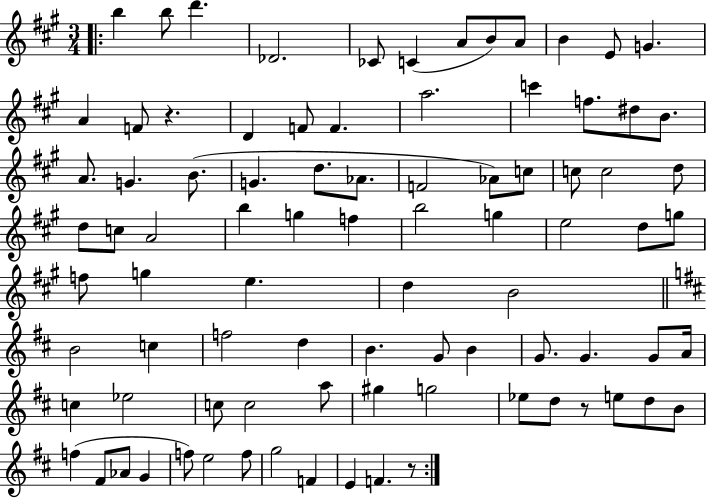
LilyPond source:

{
  \clef treble
  \numericTimeSignature
  \time 3/4
  \key a \major
  \repeat volta 2 { \bar ".|:" b''4 b''8 d'''4. | des'2. | ces'8 c'4( a'8 b'8) a'8 | b'4 e'8 g'4. | \break a'4 f'8 r4. | d'4 f'8 f'4. | a''2. | c'''4 f''8. dis''8 b'8. | \break a'8. g'4. b'8.( | g'4. d''8. aes'8. | f'2 aes'8) c''8 | c''8 c''2 d''8 | \break d''8 c''8 a'2 | b''4 g''4 f''4 | b''2 g''4 | e''2 d''8 g''8 | \break f''8 g''4 e''4. | d''4 b'2 | \bar "||" \break \key b \minor b'2 c''4 | f''2 d''4 | b'4. g'8 b'4 | g'8. g'4. g'8 a'16 | \break c''4 ees''2 | c''8 c''2 a''8 | gis''4 g''2 | ees''8 d''8 r8 e''8 d''8 b'8 | \break f''4( fis'8 aes'8 g'4 | f''8) e''2 f''8 | g''2 f'4 | e'4 f'4. r8 | \break }
}